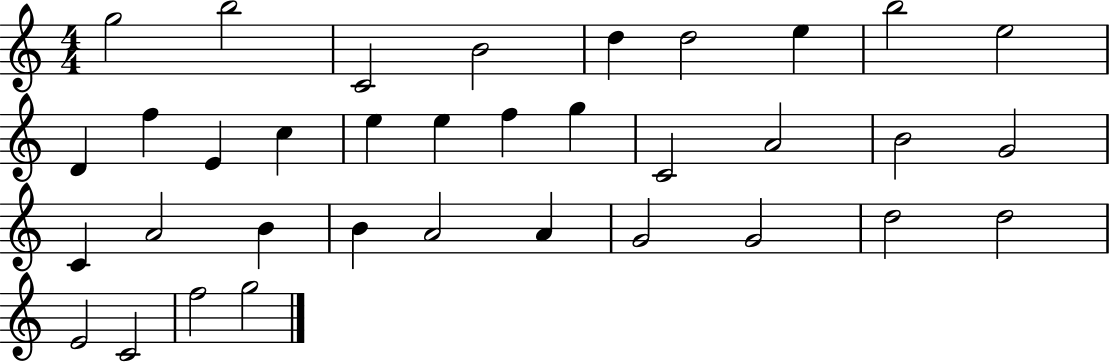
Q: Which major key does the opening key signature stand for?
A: C major